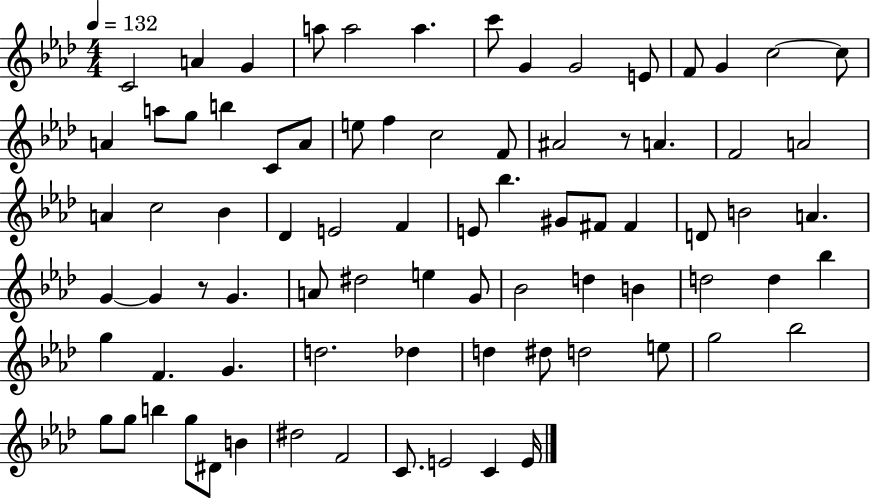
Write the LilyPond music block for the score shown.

{
  \clef treble
  \numericTimeSignature
  \time 4/4
  \key aes \major
  \tempo 4 = 132
  c'2 a'4 g'4 | a''8 a''2 a''4. | c'''8 g'4 g'2 e'8 | f'8 g'4 c''2~ c''8 | \break a'4 a''8 g''8 b''4 c'8 a'8 | e''8 f''4 c''2 f'8 | ais'2 r8 a'4. | f'2 a'2 | \break a'4 c''2 bes'4 | des'4 e'2 f'4 | e'8 bes''4. gis'8 fis'8 fis'4 | d'8 b'2 a'4. | \break g'4~ g'4 r8 g'4. | a'8 dis''2 e''4 g'8 | bes'2 d''4 b'4 | d''2 d''4 bes''4 | \break g''4 f'4. g'4. | d''2. des''4 | d''4 dis''8 d''2 e''8 | g''2 bes''2 | \break g''8 g''8 b''4 g''8 dis'8 b'4 | dis''2 f'2 | c'8. e'2 c'4 e'16 | \bar "|."
}